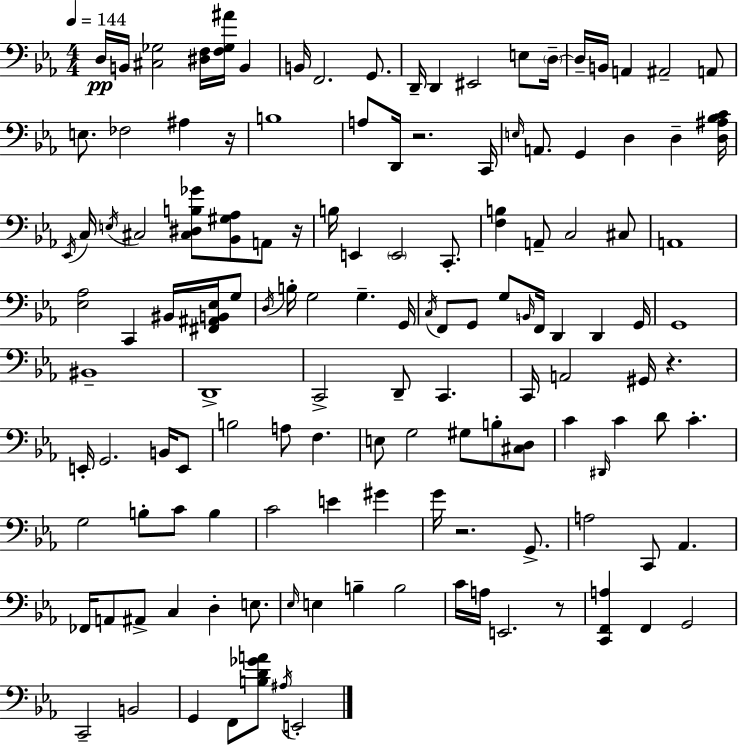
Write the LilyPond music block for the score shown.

{
  \clef bass
  \numericTimeSignature
  \time 4/4
  \key c \minor
  \tempo 4 = 144
  d16\pp b,16 <cis ges>2 <dis f>16 <f ges ais'>16 b,4 | b,16 f,2. g,8. | d,16-- d,4 eis,2 e8 \parenthesize d16--~ | d16-- b,16 a,4 ais,2-- a,8 | \break e8. fes2 ais4 r16 | b1 | a8 d,16 r2. c,16 | \grace { e16 } a,8. g,4 d4 d4-- <d ais bes c'>16 | \break \acciaccatura { ees,16 } c16 \acciaccatura { e16 } cis2 <cis dis b ges'>8 <bes, gis aes>8 a,8 r16 | b16 e,4 \parenthesize e,2 c,8.-. | <f b>4 a,8-- c2 cis8 | a,1 | \break <ees aes>2 c,4 bis,16 <fis, ais, b, ees>16 g8 | \acciaccatura { d16 } b16-. g2 g4.-- g,16 | \acciaccatura { c16 } f,8 g,8 g8 \grace { b,16 } f,16 d,4 d,4 g,16 | g,1 | \break bis,1-- | d,1-> | c,2-> d,8-- c,4. | c,16 a,2 gis,16 r4. | \break e,16-. g,2. b,16 e,8 | b2 a8 f4. | e8 g2 gis8 b8-. <cis d>8 | c'4 \grace { dis,16 } c'4 d'8 c'4.-. | \break g2 b8-. c'8 b4 | c'2 e'4 gis'4 | g'16 r2. g,8.-> | a2 c,8 aes,4. | \break fes,16 a,8 ais,8-> c4 d4-. e8. | \grace { ees16 } e4 b4-- b2 | c'16 a16 e,2. r8 | <c, f, a>4 f,4 g,2 | \break c,2-- b,2 | g,4 f,8 <b d' ges' a'>8 \acciaccatura { ais16 } e,2-. | \bar "|."
}